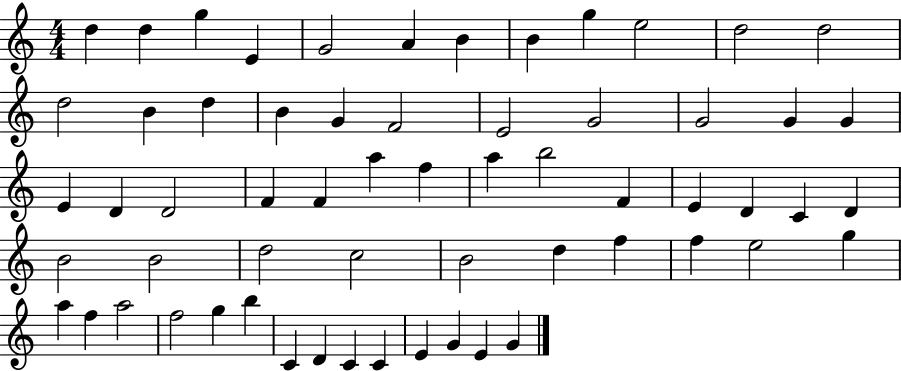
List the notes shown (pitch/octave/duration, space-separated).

D5/q D5/q G5/q E4/q G4/h A4/q B4/q B4/q G5/q E5/h D5/h D5/h D5/h B4/q D5/q B4/q G4/q F4/h E4/h G4/h G4/h G4/q G4/q E4/q D4/q D4/h F4/q F4/q A5/q F5/q A5/q B5/h F4/q E4/q D4/q C4/q D4/q B4/h B4/h D5/h C5/h B4/h D5/q F5/q F5/q E5/h G5/q A5/q F5/q A5/h F5/h G5/q B5/q C4/q D4/q C4/q C4/q E4/q G4/q E4/q G4/q